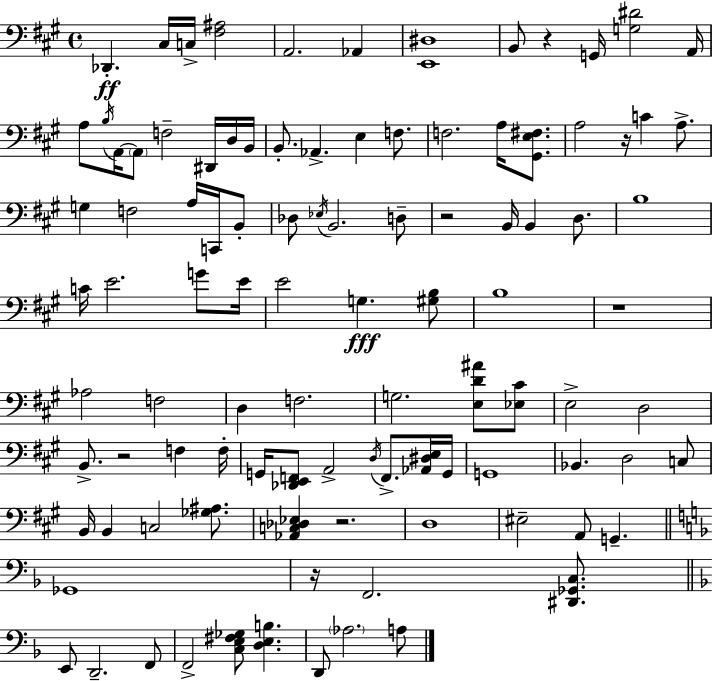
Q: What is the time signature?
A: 4/4